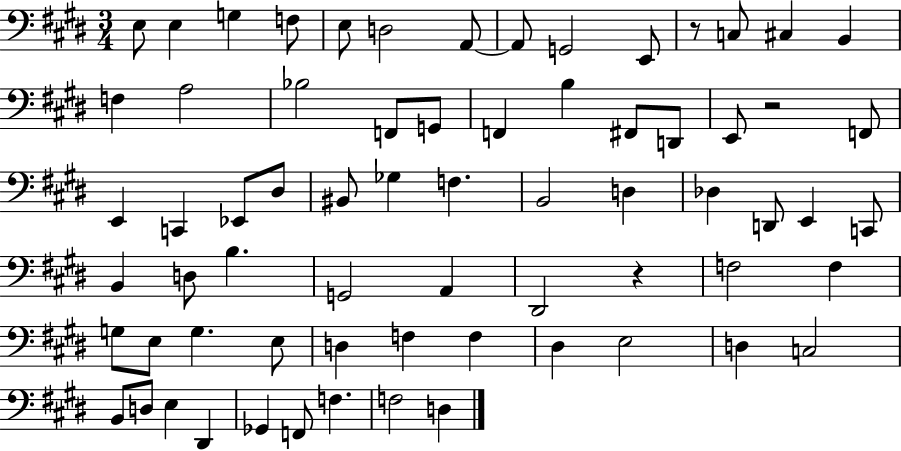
E3/e E3/q G3/q F3/e E3/e D3/h A2/e A2/e G2/h E2/e R/e C3/e C#3/q B2/q F3/q A3/h Bb3/h F2/e G2/e F2/q B3/q F#2/e D2/e E2/e R/h F2/e E2/q C2/q Eb2/e D#3/e B#2/e Gb3/q F3/q. B2/h D3/q Db3/q D2/e E2/q C2/e B2/q D3/e B3/q. G2/h A2/q D#2/h R/q F3/h F3/q G3/e E3/e G3/q. E3/e D3/q F3/q F3/q D#3/q E3/h D3/q C3/h B2/e D3/e E3/q D#2/q Gb2/q F2/e F3/q. F3/h D3/q